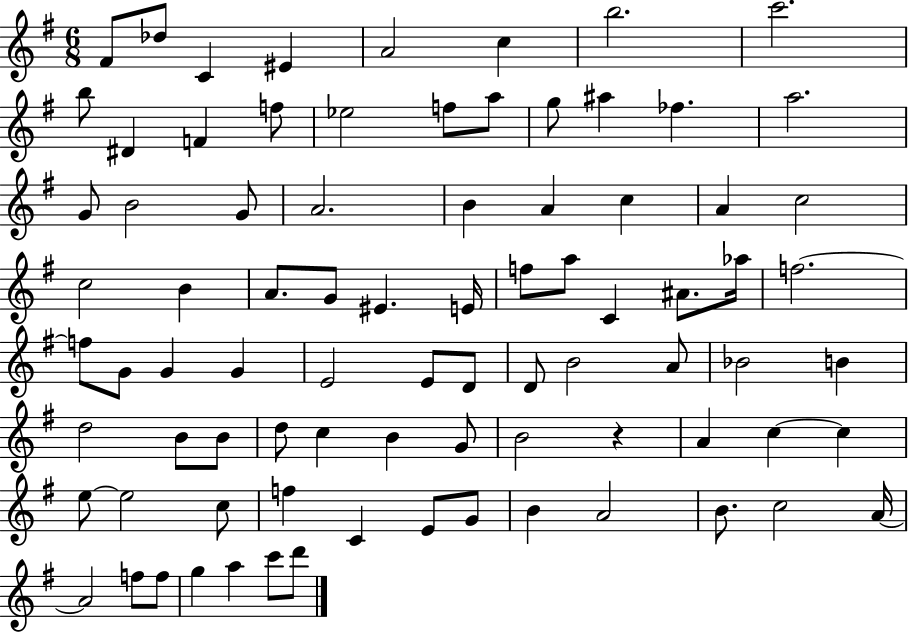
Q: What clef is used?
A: treble